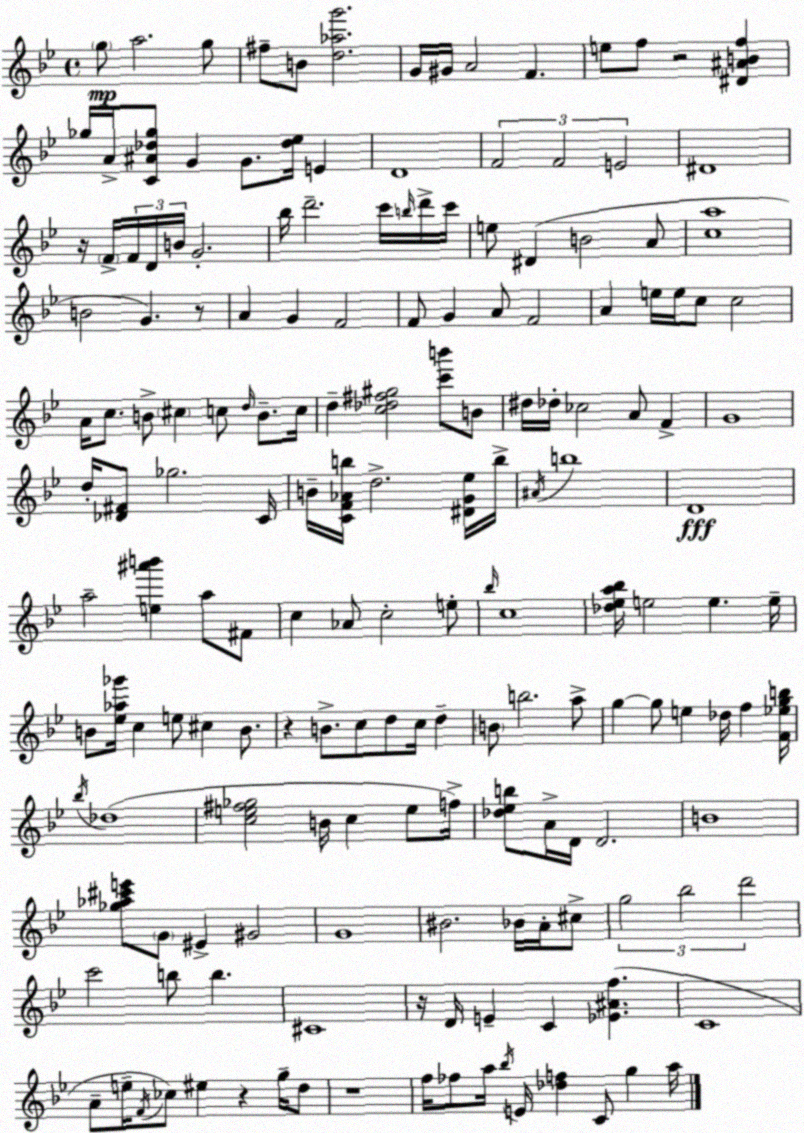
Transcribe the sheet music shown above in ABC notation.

X:1
T:
M:C
L:1/8
K:Gm
!mp!g a6 g | !tenuto!^f =B [d_ag']6 | G/2 ^G/2 A4 F3 | =e f z4 [^D^A=Bf]2 |
_g/2 !accent!A/2 [C^A_d_g] =G2 =G3/2 [_de]/2 =E2 | D8 | (3F4 F4 =E4 | ^D8 |
z/2 !accent!F/2 (3F/2 D/2 =B/2 .G6 | b/2 !tenuto!d'6 c'/2 {=b/2} !accent!d'/2 c'/2 | =e (^D2 =B4 A | [ca]8 |
=B4 G3) z | A2 G2 F4 | F G2 A F4 | A2 =e/2 =e/2 c c4 |
A/2 c3/2 !accent!=B ^c2 =c {d/2} !tenuto!=B3/2 =c/2 | !tenuto!d2 [c_d^f^g]4 [c'=b'] =B | ^d/2 ._d/2 _c4 A !accent!F2 | G8 |
.d/2 [_D^F] _g6 C/2 | !tenuto!=B/2 [CF_A=b]/2 !accent!d6 [^DGe]/2 !accent!=b/2 | {/^A/2} =b8 | !fff!D8 |
!tenuto!a4 [=e^a'=b']2 =a ^F | c2 _A .c4 .=e | {b/2} c8 | [_deab]/2 =e4 =e3 !tenuto!=e/2 |
=B [e_a_g']/2 c2 =e ^c2 =B3/2 | z2 !accent!=B3/2 c d c/2 !tenuto!d2 | =B =b6 !accent!a | g2- g =e2 _d/2 f2 [F_eg=b]/2 |
{/b/2} (_d8 | [c=e^f_g]4 =B/2 c2 =e !accent!=f/2) | [_de=b] !accent!A/2 =D/2 =D6 | =B8 |
[_g_a^c'=e'] =G !accent!^E2 ^G4 | G8 | ^B6 _B/2 .A/2 !accent!^c | (3g4 b4 d'4 |
c'4 =b =b3 | ^C8 | z/2 D/2 !tenuto!=E2 C2 ([_E^Af]3 | C8 |
!tenuto!A !tenuto!=e/2 {/F/2} _c) ^e2 z2 !tenuto!g/2 d | z8 | f/2 _f a/2 {/b/2} =E/2 [_d=f]2 C g2 a/2 |]